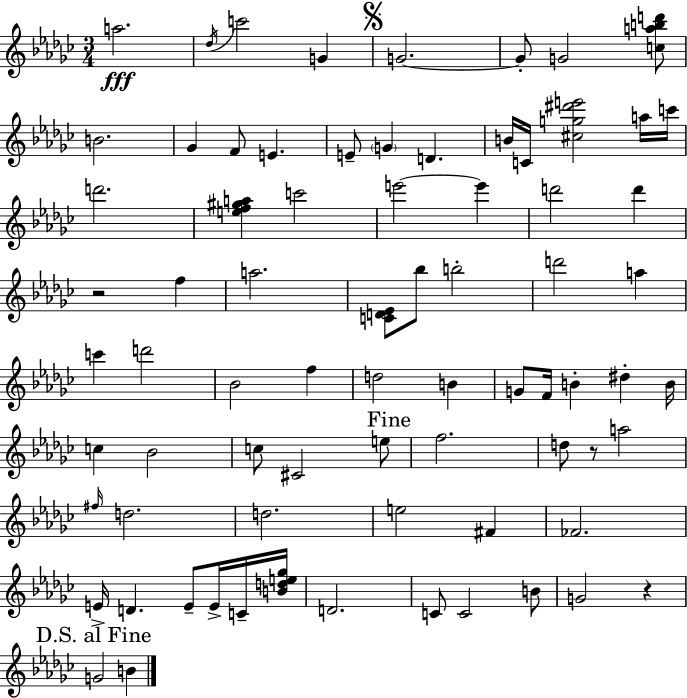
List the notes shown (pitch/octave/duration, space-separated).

A5/h. {Db5/s} C6/h G4/q G4/h. G4/e G4/h [C5,A5,B5,D6]/e B4/h. Gb4/q F4/e E4/q. E4/e G4/q D4/q. B4/s C4/s [C#5,G5,D#6,E6]/h A5/s C6/s D6/h. [E5,F5,G#5,A5]/q C6/h E6/h E6/q D6/h D6/q R/h F5/q A5/h. [C4,D4,Eb4]/e Bb5/e B5/h D6/h A5/q C6/q D6/h Bb4/h F5/q D5/h B4/q G4/e F4/s B4/q D#5/q B4/s C5/q Bb4/h C5/e C#4/h E5/e F5/h. D5/e R/e A5/h {F#5/s} D5/h. D5/h. E5/h F#4/q Fb4/h. E4/s D4/q. E4/e E4/s C4/s [B4,D5,E5,Gb5]/s D4/h. C4/e C4/h B4/e G4/h R/q G4/h B4/q